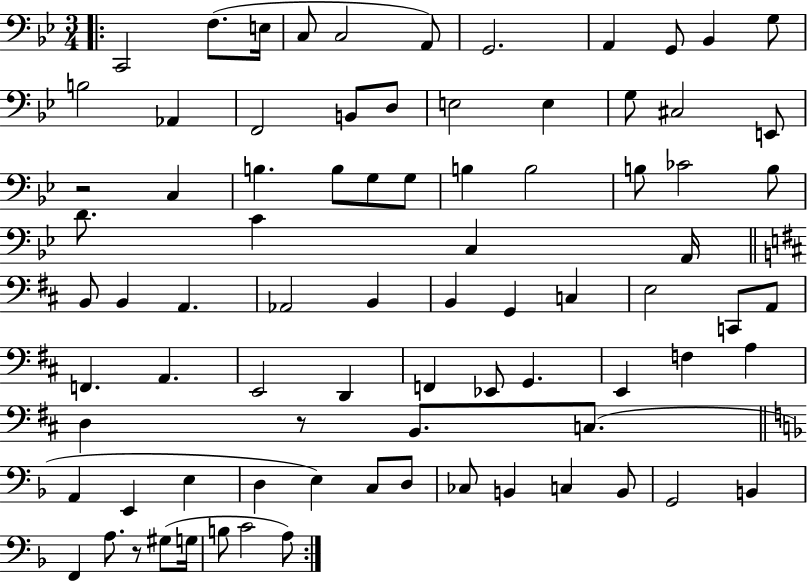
{
  \clef bass
  \numericTimeSignature
  \time 3/4
  \key bes \major
  \repeat volta 2 { \bar ".|:" c,2 f8.( e16 | c8 c2 a,8) | g,2. | a,4 g,8 bes,4 g8 | \break b2 aes,4 | f,2 b,8 d8 | e2 e4 | g8 cis2 e,8 | \break r2 c4 | b4. b8 g8 g8 | b4 b2 | b8 ces'2 b8 | \break d'8. c'4 c4 a,16 | \bar "||" \break \key b \minor b,8 b,4 a,4. | aes,2 b,4 | b,4 g,4 c4 | e2 c,8 a,8 | \break f,4. a,4. | e,2 d,4 | f,4 ees,8 g,4. | e,4 f4 a4 | \break d4 r8 b,8. c8.( | \bar "||" \break \key d \minor a,4 e,4 e4 | d4 e4) c8 d8 | ces8 b,4 c4 b,8 | g,2 b,4 | \break f,4 a8. r8 gis8( g16 | b8 c'2 a8) | }
}